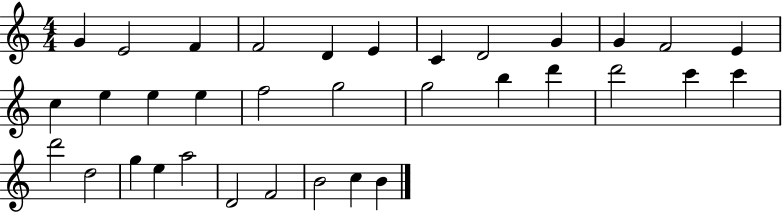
X:1
T:
M:4/4
L:1/8
K:C
G2 E4 F2 | F4 D2 E2 | C2 D4 G2 | G2 F4 E2 |
c2 e2 e2 e2 | f4 g4 | g4 b2 d'2 | d'4 c'2 c'2 |
d'4 d4 | g2 e2 a4 | D4 F4 | B4 c2 B2 |]